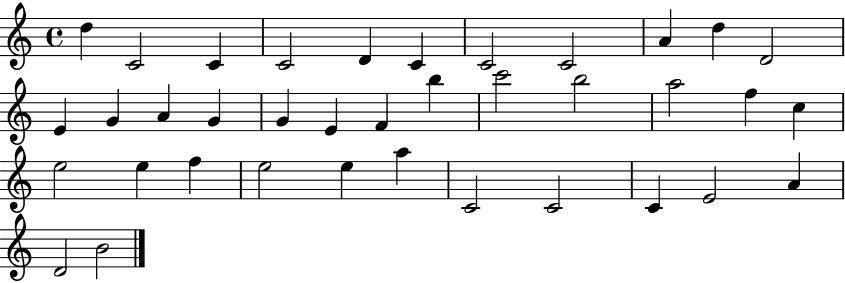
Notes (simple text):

D5/q C4/h C4/q C4/h D4/q C4/q C4/h C4/h A4/q D5/q D4/h E4/q G4/q A4/q G4/q G4/q E4/q F4/q B5/q C6/h B5/h A5/h F5/q C5/q E5/h E5/q F5/q E5/h E5/q A5/q C4/h C4/h C4/q E4/h A4/q D4/h B4/h